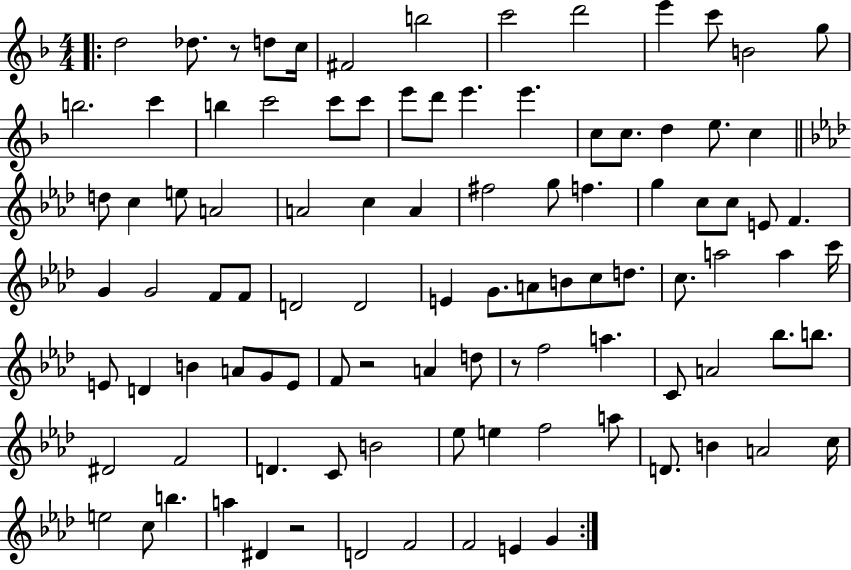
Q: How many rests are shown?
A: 4